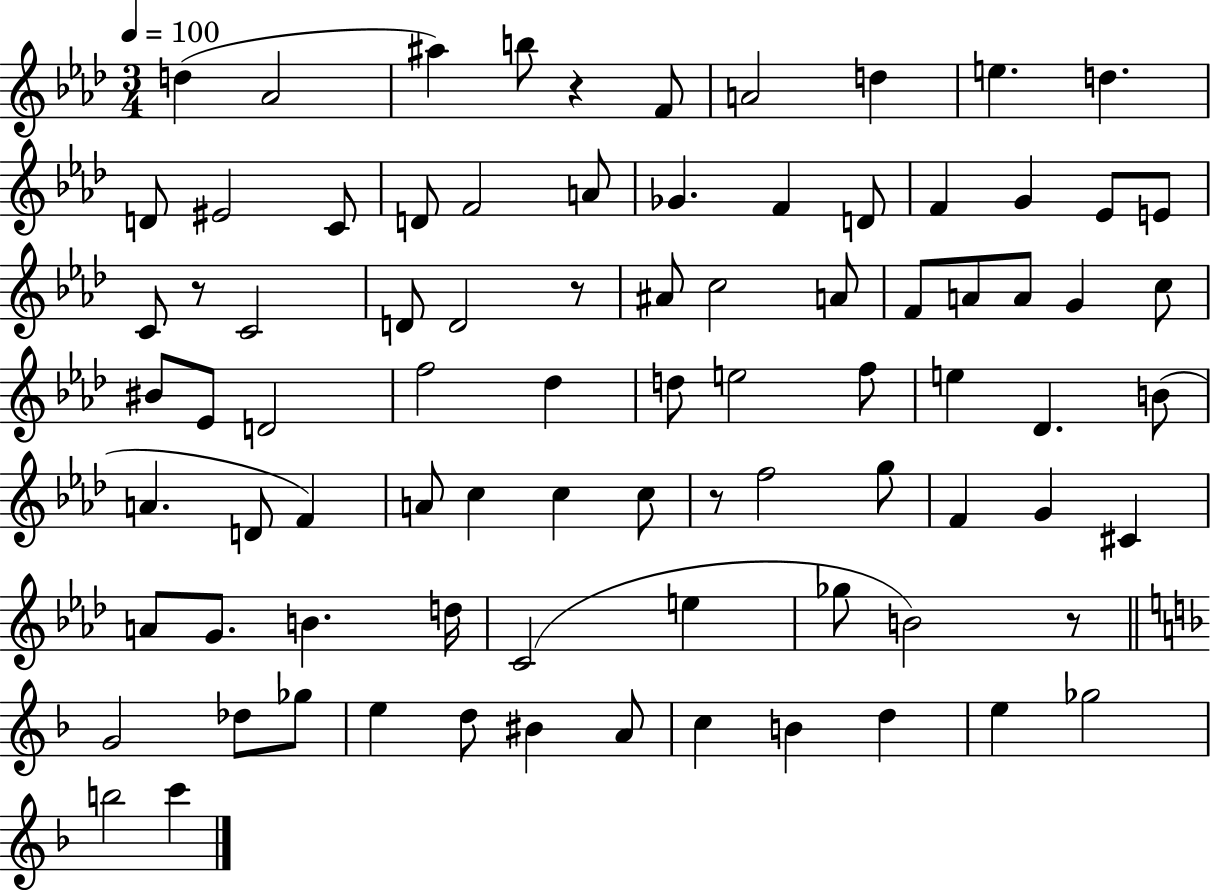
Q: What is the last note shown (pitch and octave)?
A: C6